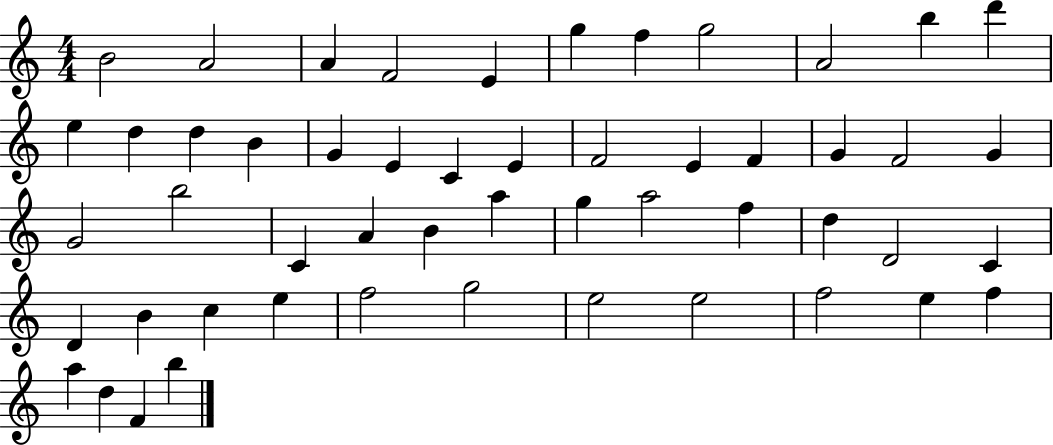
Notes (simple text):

B4/h A4/h A4/q F4/h E4/q G5/q F5/q G5/h A4/h B5/q D6/q E5/q D5/q D5/q B4/q G4/q E4/q C4/q E4/q F4/h E4/q F4/q G4/q F4/h G4/q G4/h B5/h C4/q A4/q B4/q A5/q G5/q A5/h F5/q D5/q D4/h C4/q D4/q B4/q C5/q E5/q F5/h G5/h E5/h E5/h F5/h E5/q F5/q A5/q D5/q F4/q B5/q